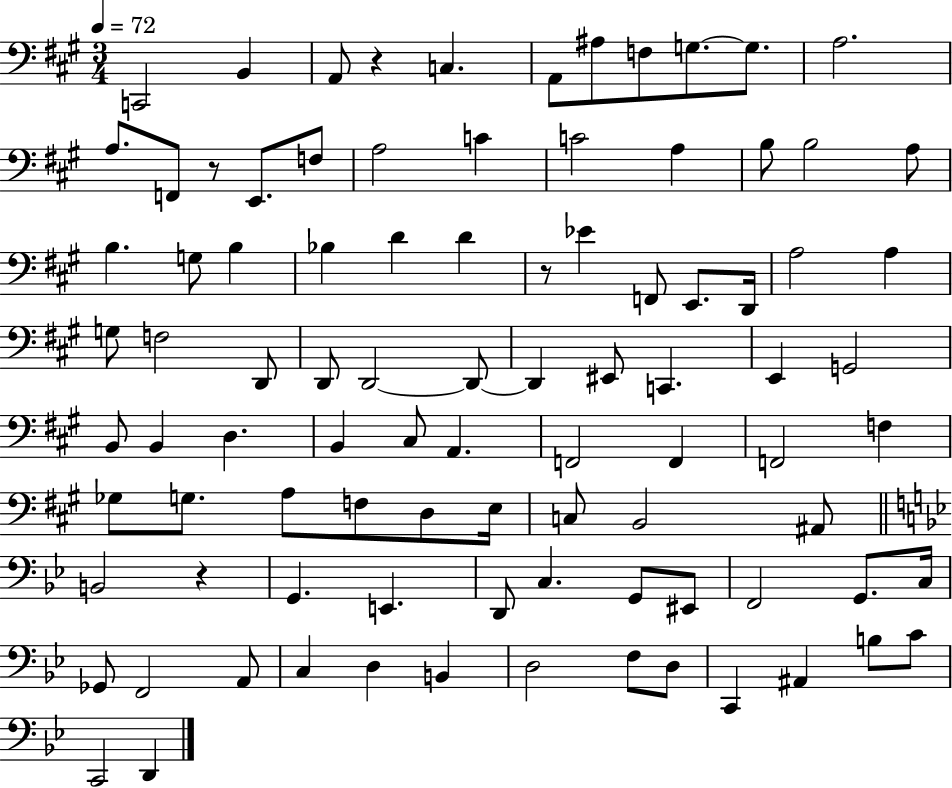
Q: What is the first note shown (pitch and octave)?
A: C2